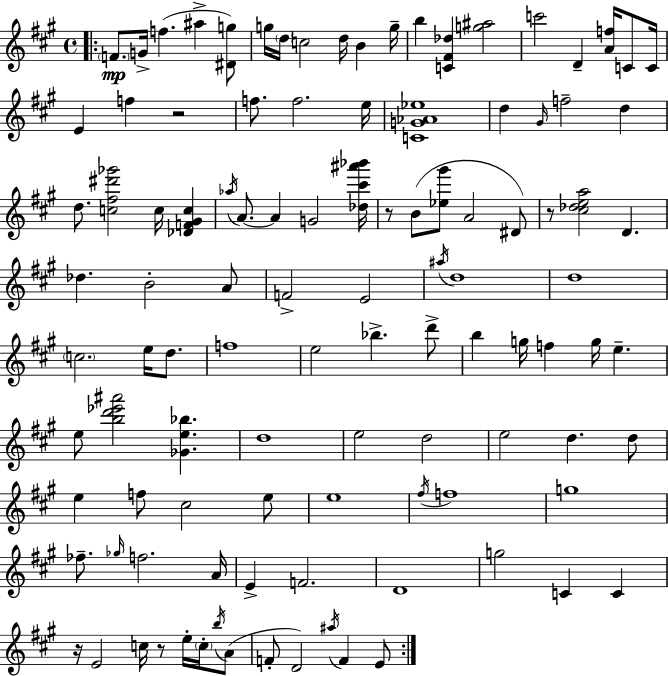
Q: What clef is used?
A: treble